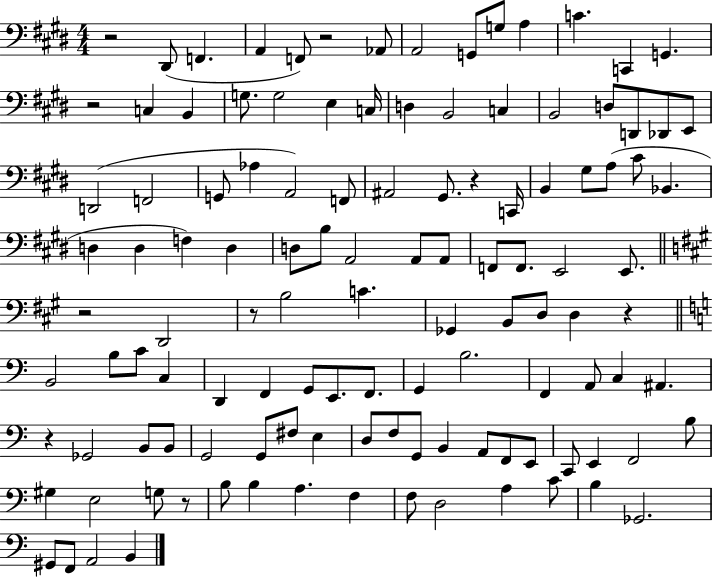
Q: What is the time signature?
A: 4/4